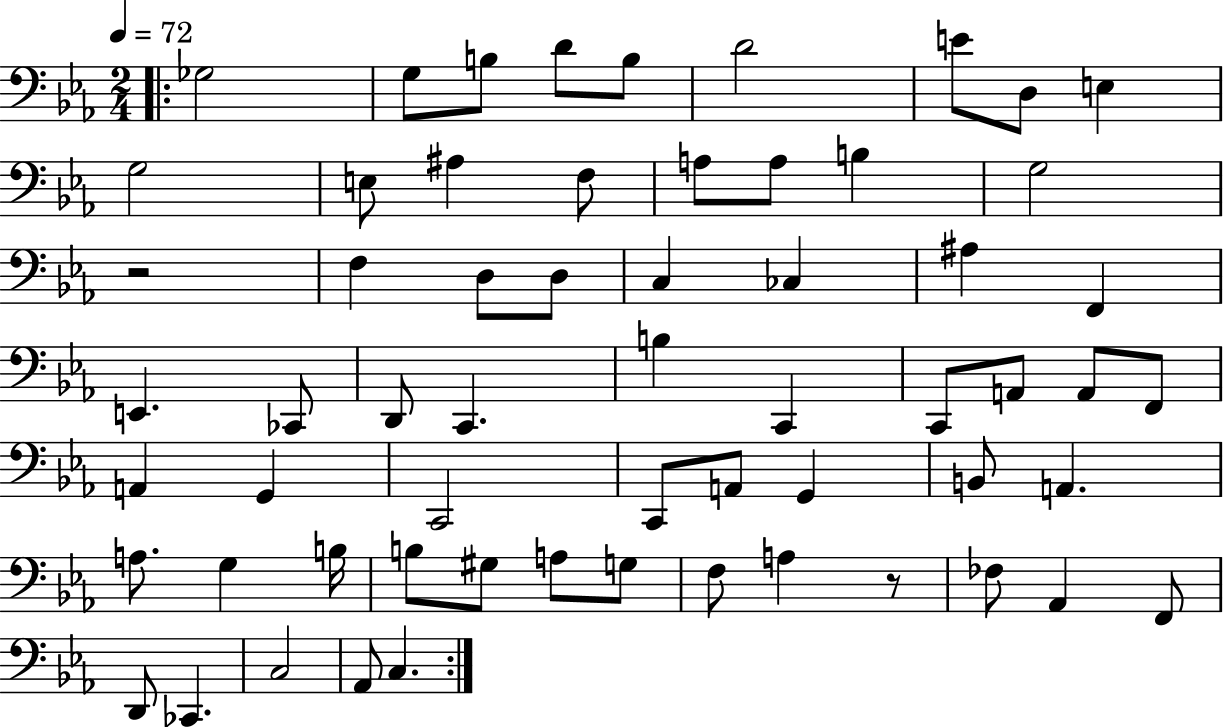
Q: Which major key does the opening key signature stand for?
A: Eb major